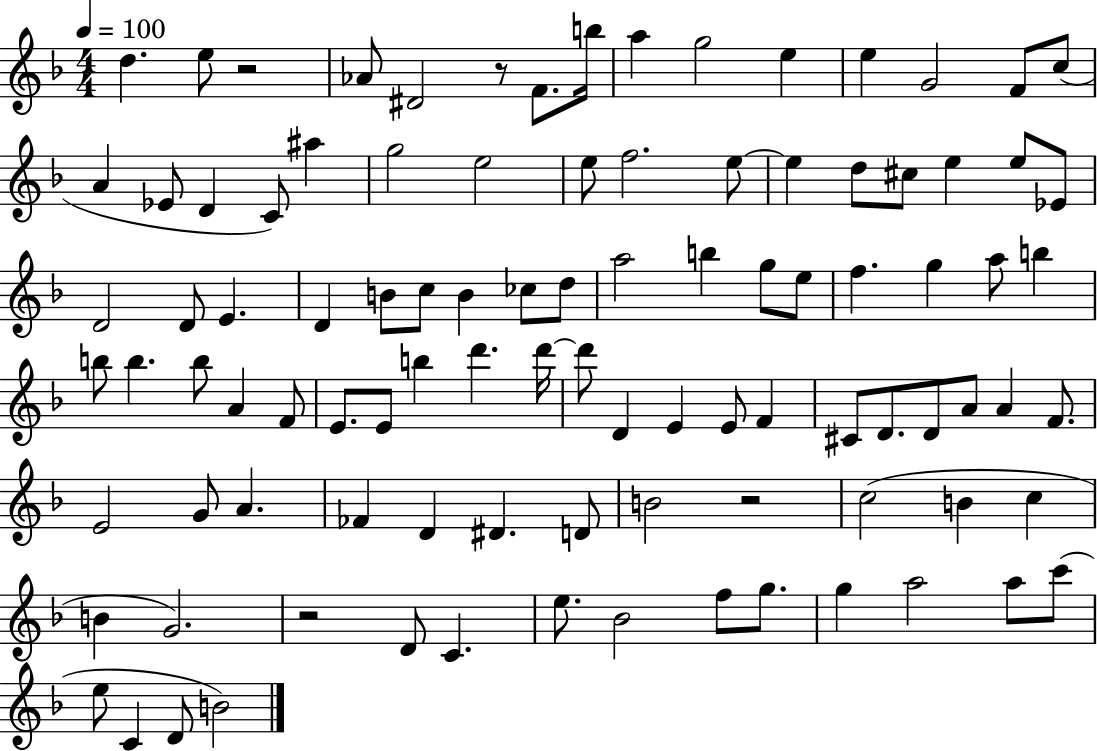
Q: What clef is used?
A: treble